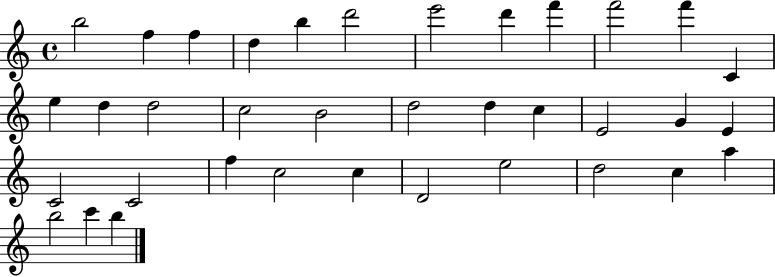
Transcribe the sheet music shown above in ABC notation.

X:1
T:
M:C
L:1/8
K:C
b4 f2 f2 | d2 b2 d'4 | e'4 d'2 f'2 | f'4 f'2 C2 |
e2 d2 d4 | c4 B4 | d4 d2 c2 | E4 G2 E2 |
C4 C4 | f2 c4 c2 | D4 e4 | d4 c2 a2 |
b4 c'2 b2 |]